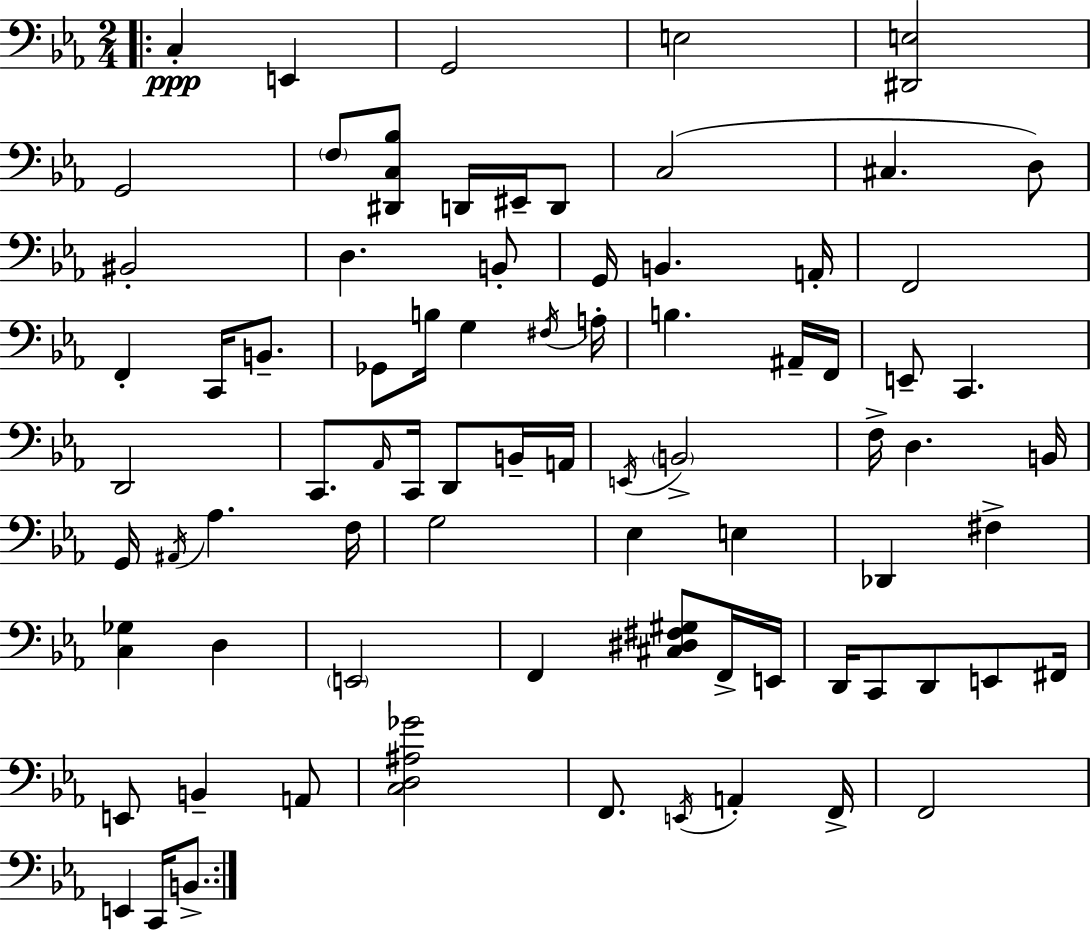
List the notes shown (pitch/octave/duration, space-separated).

C3/q E2/q G2/h E3/h [D#2,E3]/h G2/h F3/e [D#2,C3,Bb3]/e D2/s E#2/s D2/e C3/h C#3/q. D3/e B#2/h D3/q. B2/e G2/s B2/q. A2/s F2/h F2/q C2/s B2/e. Gb2/e B3/s G3/q {F#3/s} A3/s B3/q. A#2/s F2/s E2/e C2/q. D2/h C2/e. {Ab2/s} C2/s D2/e B2/s A2/s {E2/s} B2/h F3/s D3/q. B2/s G2/s {A#2/s} Ab3/q. F3/s G3/h Eb3/q E3/q Db2/q F#3/q [C3,Gb3]/q D3/q E2/h F2/q [C#3,D#3,F#3,G#3]/e F2/s E2/s D2/s C2/e D2/e E2/e F#2/s E2/e B2/q A2/e [C3,D3,A#3,Gb4]/h F2/e. {E2/s} A2/q F2/s F2/h E2/q C2/s B2/e.